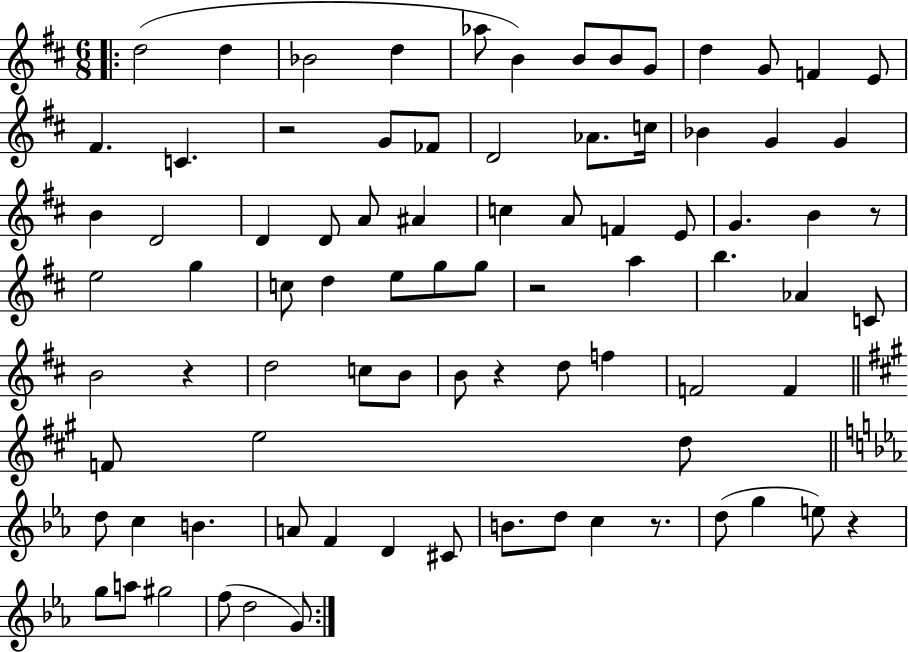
X:1
T:
M:6/8
L:1/8
K:D
|: (d4 d2 | _B4 d2 | _a B2) B B G | d2 G =F2 E |
F3 =C3 | z4 G _F | D4 _A3/2 =c/2 | _B2 G2 G2 |
B2 D4 | D2 D A ^A2 | =c2 A =F2 E | G3 B2 z |
e4 g2 | =c d2 e g g | z4 a2 | b3 _A2 =C |
B4 z2 | d4 =c B | B z2 d =f2 | =F4 =F2 ||
K:A
=F e4 d ||
K:Cm
d c2 =B3 | =A F2 D2 ^C | =B3/2 d c2 z3/2 | (d g2 =e) z2 |
g =a ^g4 | (f d4 G) :|